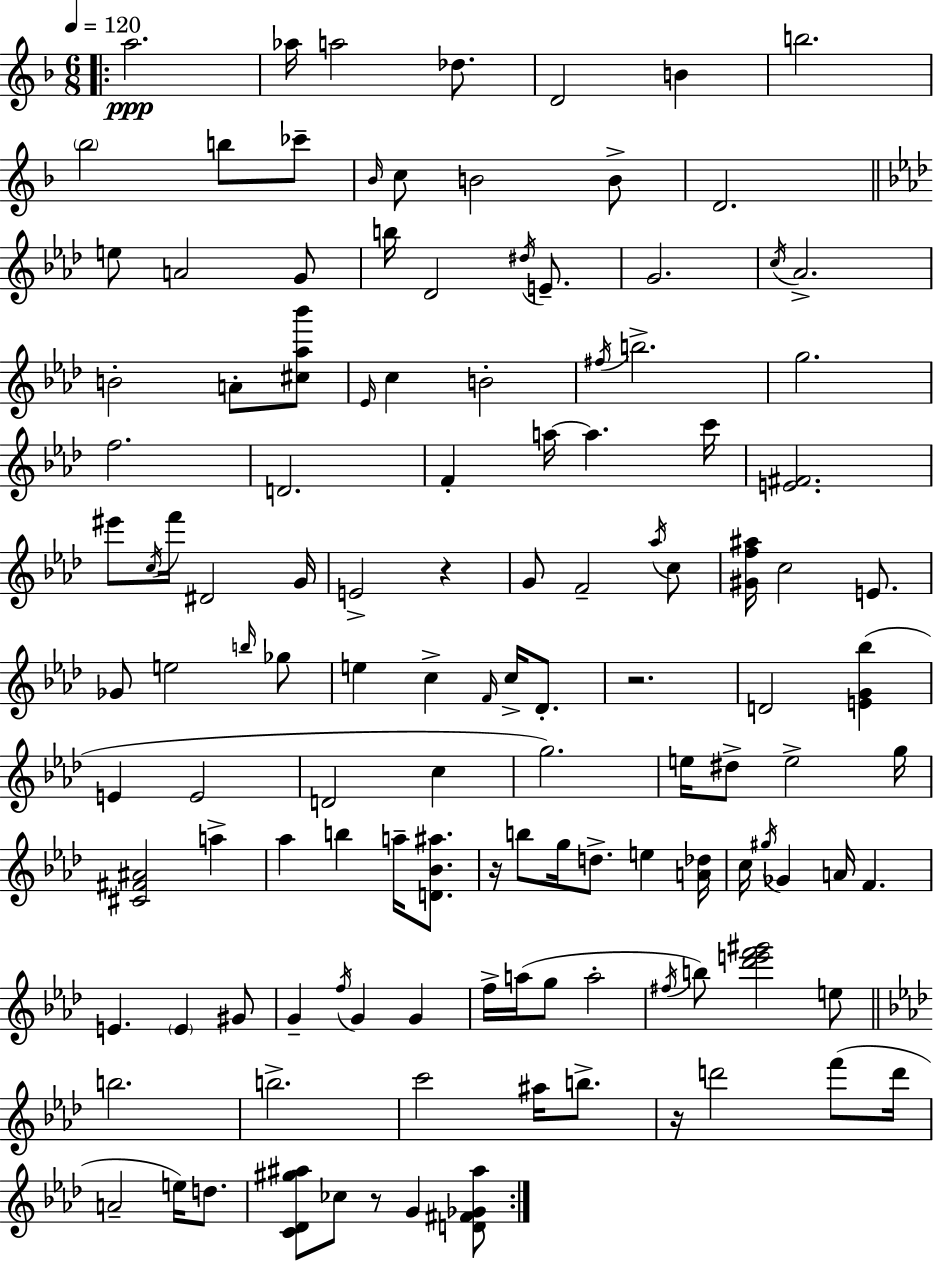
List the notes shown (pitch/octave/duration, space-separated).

A5/h. Ab5/s A5/h Db5/e. D4/h B4/q B5/h. Bb5/h B5/e Cb6/e {Bb4/s} C5/e B4/h B4/e D4/h. E5/e A4/h G4/e B5/s Db4/h {D#5/s} E4/e. G4/h. {C5/s} Ab4/h. B4/h A4/e [C#5,Ab5,Bb6]/e {Eb4/s} C5/q B4/h {F#5/s} B5/h. G5/h. F5/h. D4/h. F4/q A5/s A5/q. C6/s [E4,F#4]/h. E#6/e {C5/s} F6/s D#4/h G4/s E4/h R/q G4/e F4/h {Ab5/s} C5/e [G#4,F5,A#5]/s C5/h E4/e. Gb4/e E5/h {B5/s} Gb5/e E5/q C5/q {F4/s} C5/s Db4/e. R/h. D4/h [E4,G4,Bb5]/q E4/q E4/h D4/h C5/q G5/h. E5/s D#5/e E5/h G5/s [C#4,F#4,A#4]/h A5/q Ab5/q B5/q A5/s [D4,Bb4,A#5]/e. R/s B5/e G5/s D5/e. E5/q [A4,Db5]/s C5/s {G#5/s} Gb4/q A4/s F4/q. E4/q. E4/q G#4/e G4/q {F5/s} G4/q G4/q F5/s A5/s G5/e A5/h {F#5/s} B5/e [Db6,E6,F6,G#6]/h E5/e B5/h. B5/h. C6/h A#5/s B5/e. R/s D6/h F6/e D6/s A4/h E5/s D5/e. [C4,Db4,G#5,A#5]/e Cb5/e R/e G4/q [D4,F#4,Gb4,A#5]/e